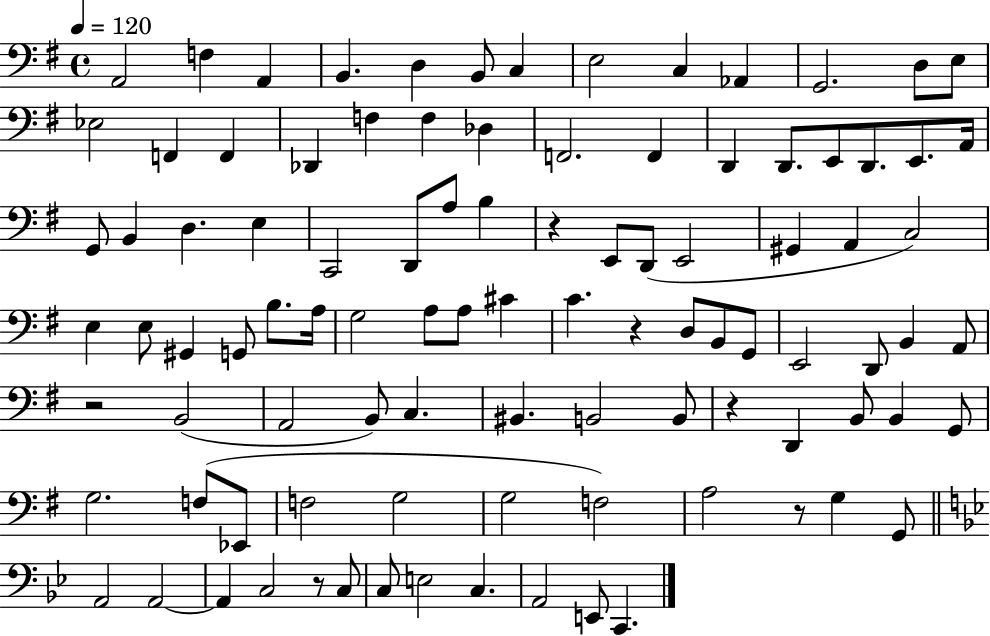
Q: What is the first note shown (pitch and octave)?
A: A2